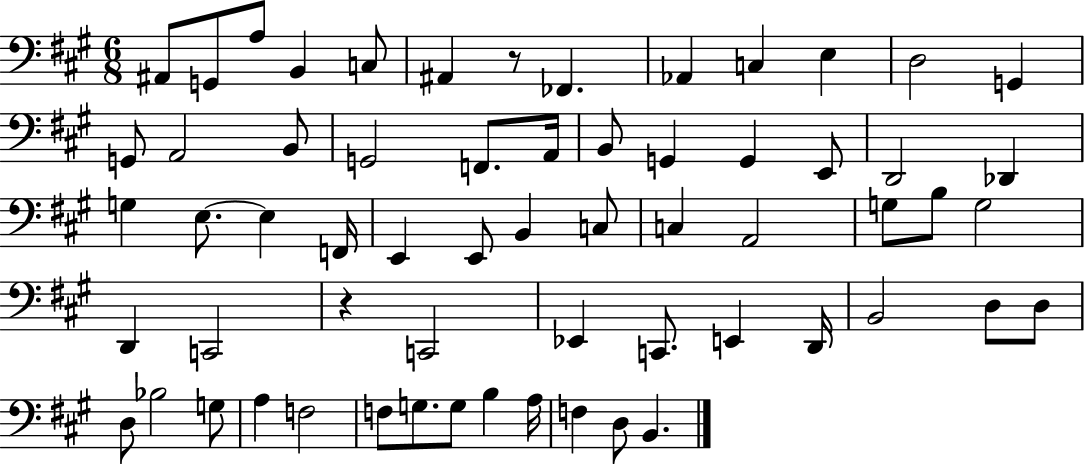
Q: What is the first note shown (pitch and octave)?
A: A#2